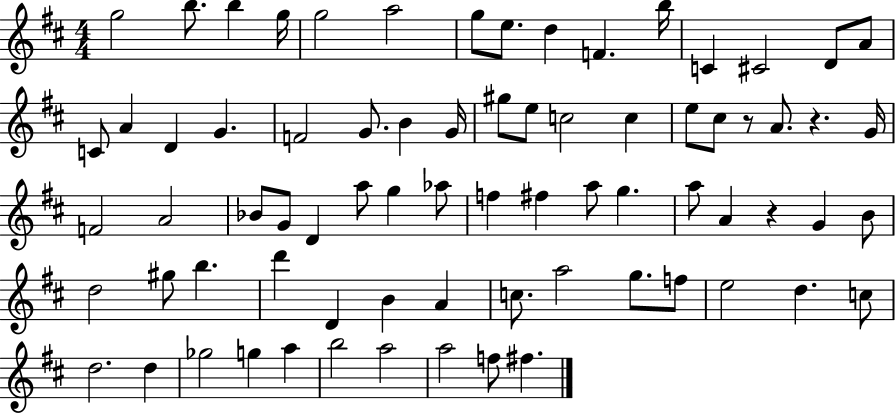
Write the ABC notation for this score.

X:1
T:
M:4/4
L:1/8
K:D
g4 b3/2 b2 g/2 | g4 a4 | g e3/2 d2 =F3 b/2 | =C2 ^C4 D A |
=C A2 D2 G3 | =F4 G3/2 B2 G/2 | ^g e =c4 =c2 | e c z A3/2 z3 G/2 |
=F4 A4 | _B G D2 a g2 _a | =f2 ^f2 a g3 | a A2 z2 G2 B |
d4 ^g b3 | d'2 D2 B2 A2 | =c3/2 a4 g3/2 =f | e4 d3 =c |
d6 d2 | _g4 =g2 a2 | b4 a4 | a4 =f ^f3 |]